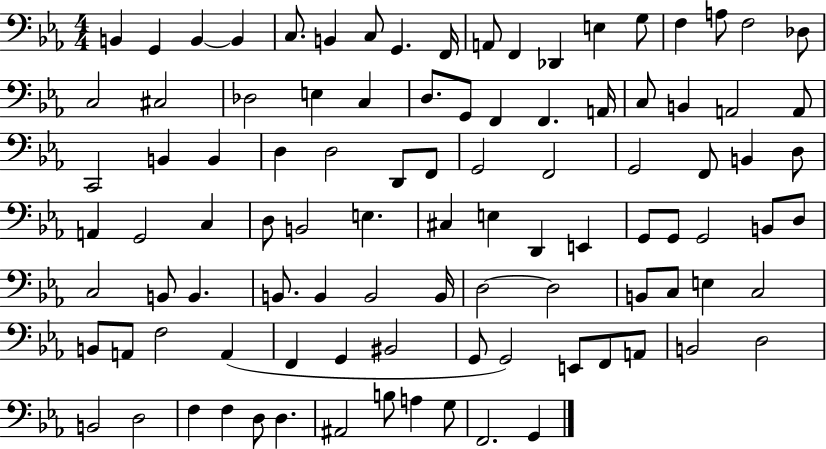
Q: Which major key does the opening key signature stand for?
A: Eb major